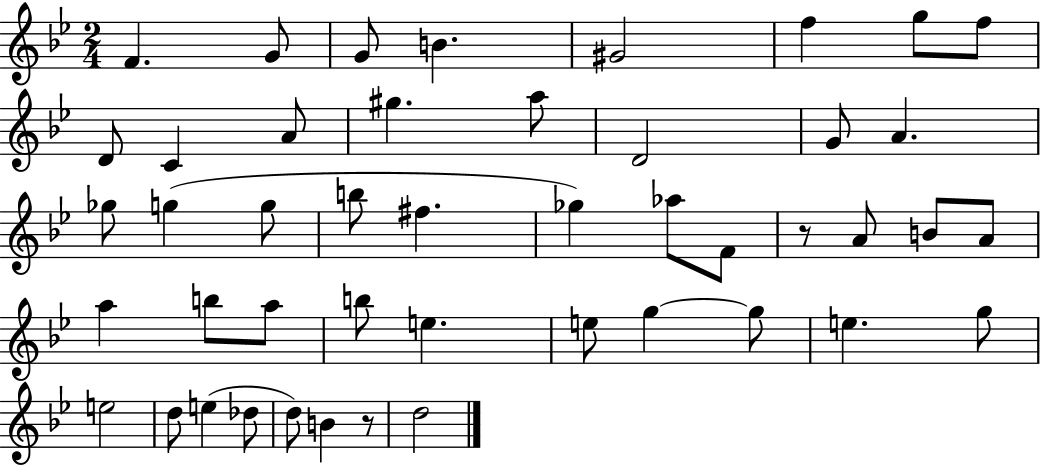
X:1
T:
M:2/4
L:1/8
K:Bb
F3 G | G =B3 | ^G4 | f2 g f |
D C2 A | ^g3 a | D4 | G A3 |
_g (=g2 =g | =b ^f3 | _g2) _a F | z A =B A |
a2 =b a | =b =e3 | =e g2- g | =e3 g |
=e4 | d (=e2 _d | d) =B2 z | d4 |]